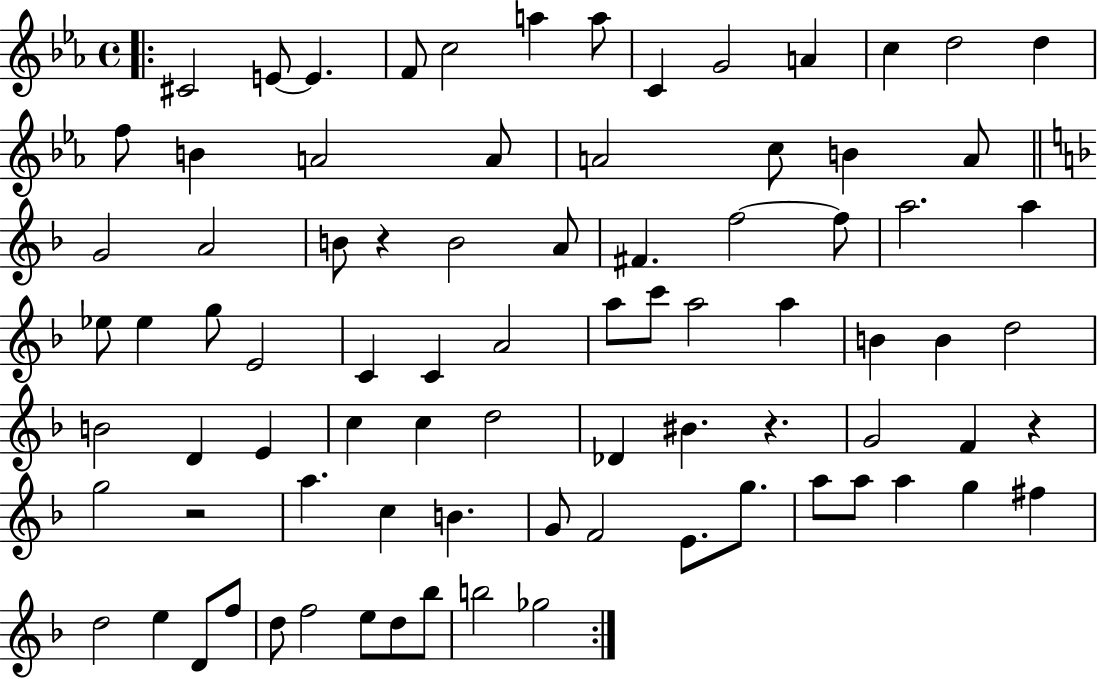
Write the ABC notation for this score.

X:1
T:
M:C
L:1/8
K:Eb
|: ^C4 =E- =E3 | F c4 =a2 =a | C2 G4 =A2 | c2 d4 d2 |
f =B2 =A4 =A | =A4 c =B2 =A ||
K:Dm
G4 A4 | =B z2 =B4 A | ^F3 =f4- =f | a6 a2 |
_e _e2 g =E4 | C2 C2 A4 | a c' a4 a2 | =B2 =B2 d4 |
=B4 D2 E2 | c2 c2 d4 | _D2 ^B3 z3 | G4 F2 z2 |
g4 z4 | a3 c2 =B3 | G F4 E3/2 g3/2 | a a a2 g2 ^f2 |
d4 e2 D f | d f4 e d b | =b4 _g4 :|